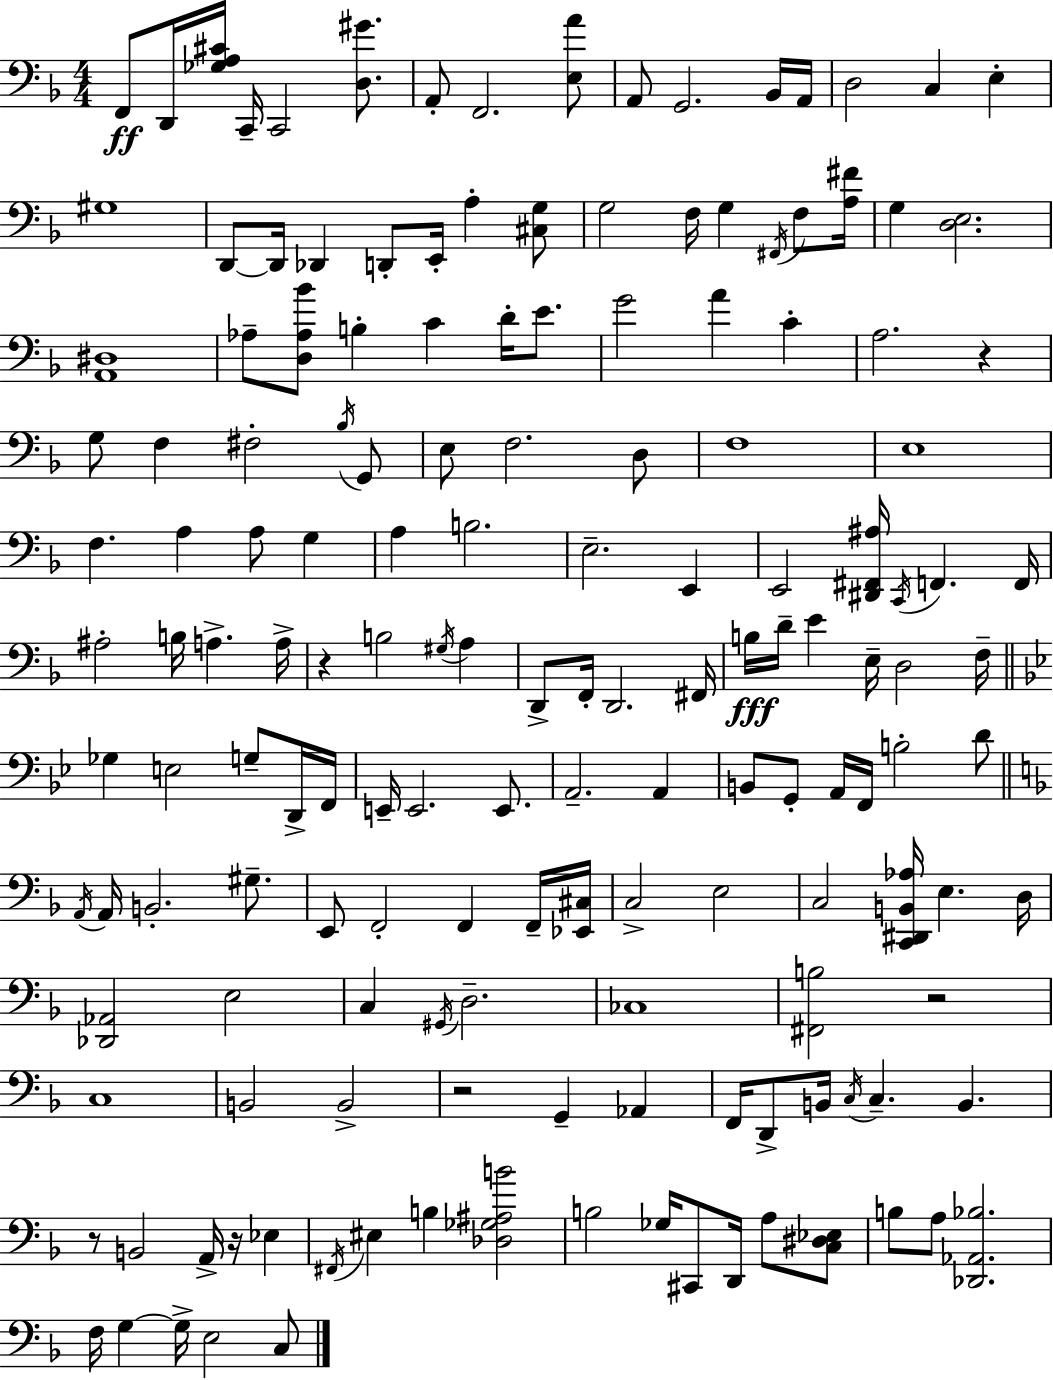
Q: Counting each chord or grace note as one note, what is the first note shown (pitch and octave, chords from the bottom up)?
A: F2